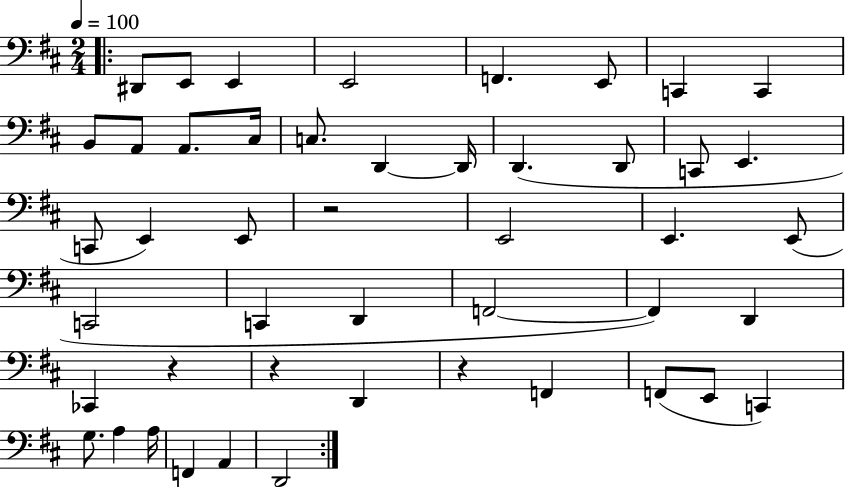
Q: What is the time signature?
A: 2/4